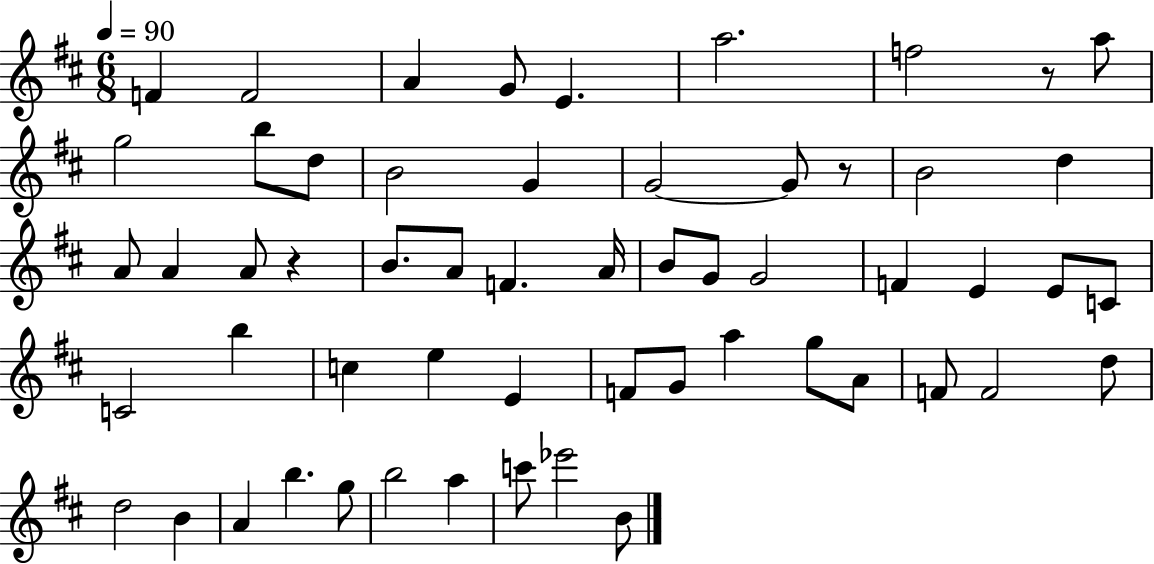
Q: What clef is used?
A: treble